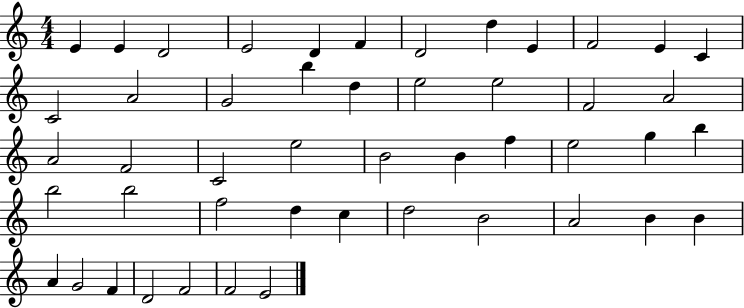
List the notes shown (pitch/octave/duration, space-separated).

E4/q E4/q D4/h E4/h D4/q F4/q D4/h D5/q E4/q F4/h E4/q C4/q C4/h A4/h G4/h B5/q D5/q E5/h E5/h F4/h A4/h A4/h F4/h C4/h E5/h B4/h B4/q F5/q E5/h G5/q B5/q B5/h B5/h F5/h D5/q C5/q D5/h B4/h A4/h B4/q B4/q A4/q G4/h F4/q D4/h F4/h F4/h E4/h